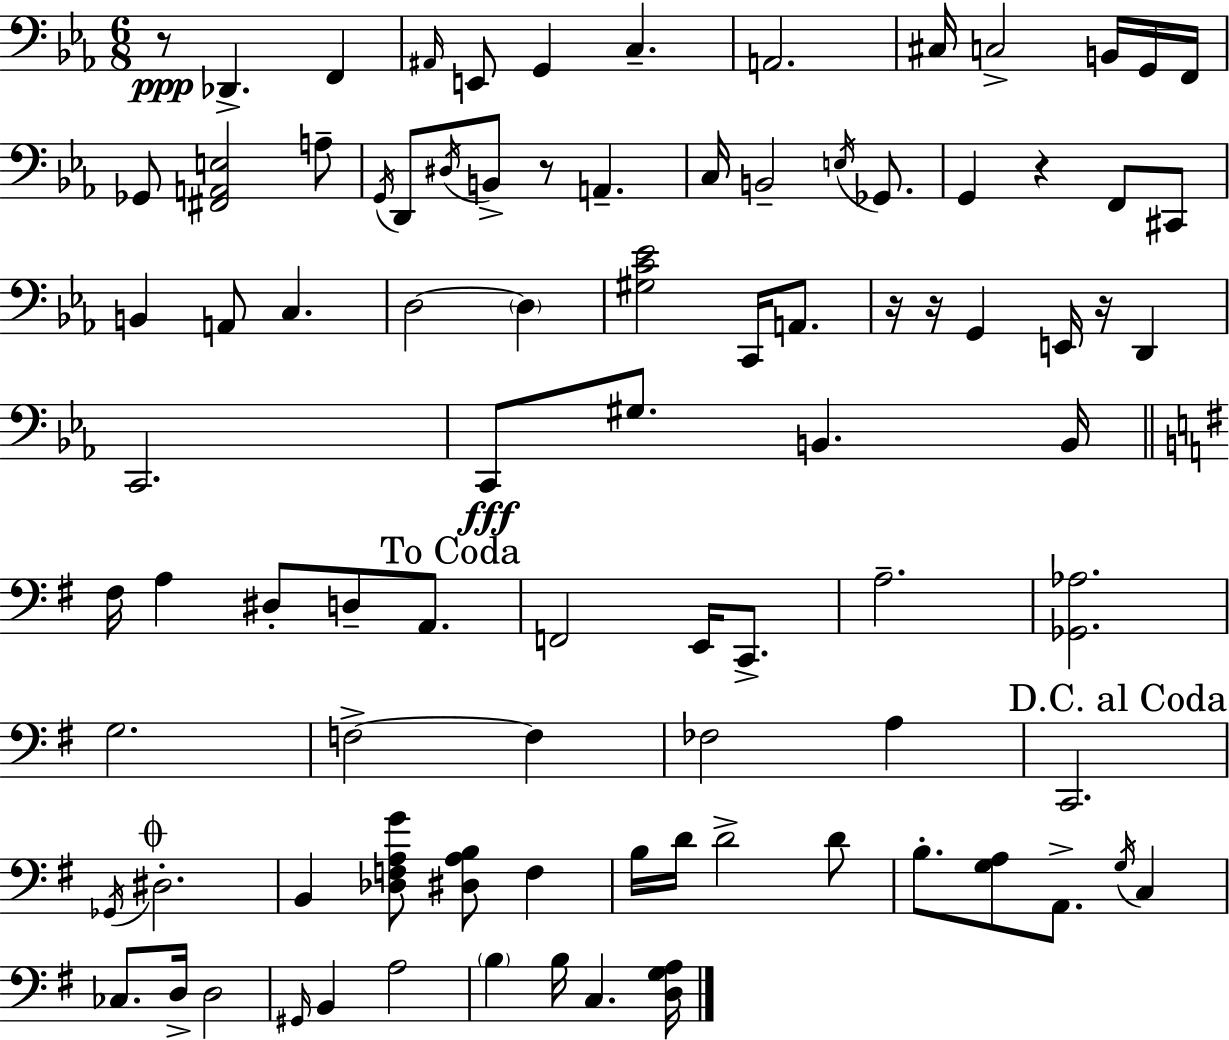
{
  \clef bass
  \numericTimeSignature
  \time 6/8
  \key ees \major
  r8\ppp des,4.-> f,4 | \grace { ais,16 } e,8 g,4 c4.-- | a,2. | cis16 c2-> b,16 g,16 f,16 | \break ges,8 <fis, a, e>2 a8-- | \acciaccatura { g,16 } d,8 \acciaccatura { dis16 } b,8-> r8 a,4.-- | c16 b,2-- \acciaccatura { e16 } ges,8. | g,4 r4 f,8 cis,8 | \break b,4 a,8 c4. | d2~ \parenthesize d4 | <gis c' ees'>2 c,16 a,8. | r16 r16 g,4 e,16 r16 d,4 | \break c,2. | c,8\fff gis8. b,4. b,16 | \bar "||" \break \key g \major fis16 a4 dis8-. d8-- a,8. | \once \override Score.RehearsalMark.break-visibility = #begin-of-line-invisible \once \override Score.RehearsalMark.self-alignment-X = #RIGHT \mark "To Coda" f,2 e,16 c,8.-> | a2.-- | <ges, aes>2. | \break g2. | f2->~ f4 | fes2 a4 | c,2. | \break \once \override Score.RehearsalMark.break-visibility = #begin-of-line-invisible \once \override Score.RehearsalMark.self-alignment-X = #RIGHT \mark "D.C. al Coda" \acciaccatura { ges,16 } <>^\markup { \musicglyph "scripts.coda" } dis2.-. | b,4 <des f a g'>8 <dis a b>8 f4 | b16 d'16 d'2-> d'8 | b8.-. <g a>8 a,8.-> \acciaccatura { g16 } c4 | \break ces8. d16-> d2 | \grace { gis,16 } b,4 a2 | \parenthesize b4 b16 c4. <d g a>16 | \bar "|."
}